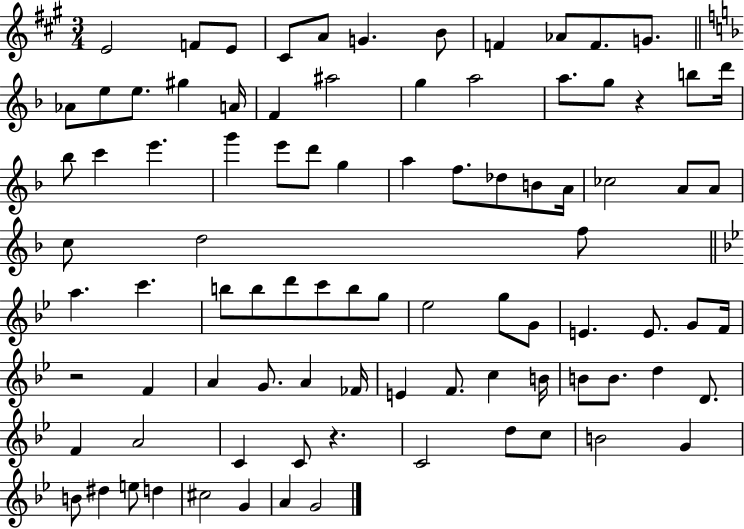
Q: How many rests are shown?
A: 3